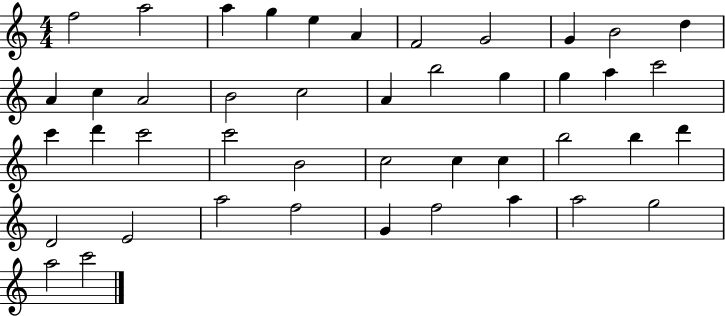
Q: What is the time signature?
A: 4/4